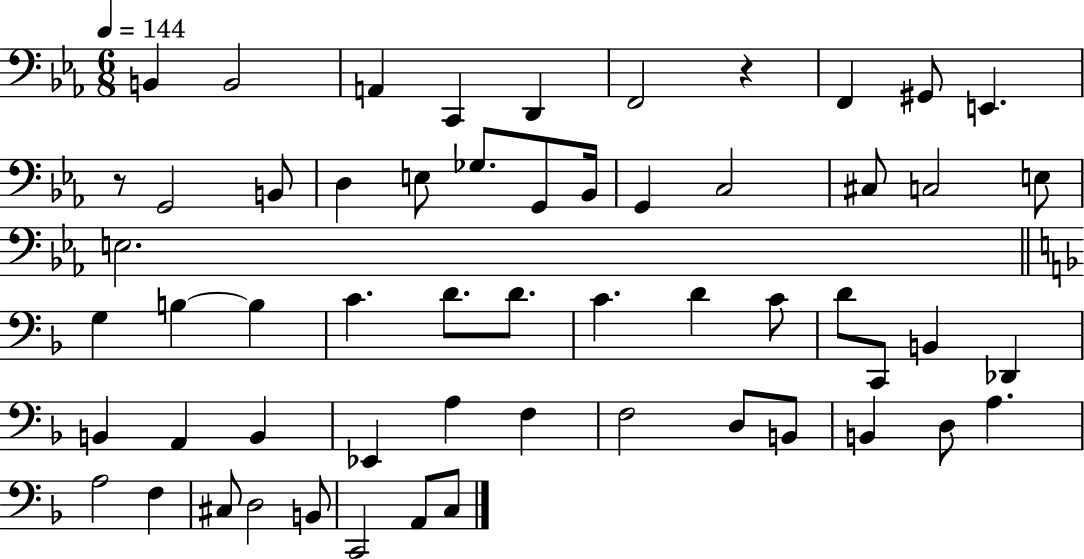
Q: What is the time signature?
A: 6/8